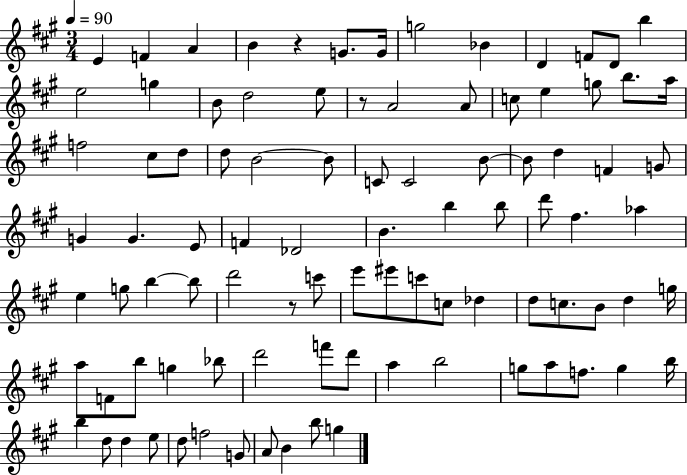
E4/q F4/q A4/q B4/q R/q G4/e. G4/s G5/h Bb4/q D4/q F4/e D4/e B5/q E5/h G5/q B4/e D5/h E5/e R/e A4/h A4/e C5/e E5/q G5/e B5/e. A5/s F5/h C#5/e D5/e D5/e B4/h B4/e C4/e C4/h B4/e B4/e D5/q F4/q G4/e G4/q G4/q. E4/e F4/q Db4/h B4/q. B5/q B5/e D6/e F#5/q. Ab5/q E5/q G5/e B5/q B5/e D6/h R/e C6/e E6/e E#6/e C6/e C5/e Db5/q D5/e C5/e. B4/e D5/q G5/s A5/e F4/e B5/e G5/q Bb5/e D6/h F6/e D6/e A5/q B5/h G5/e A5/e F5/e. G5/q B5/s B5/q D5/e D5/q E5/e D5/e F5/h G4/e A4/e B4/q B5/e G5/q